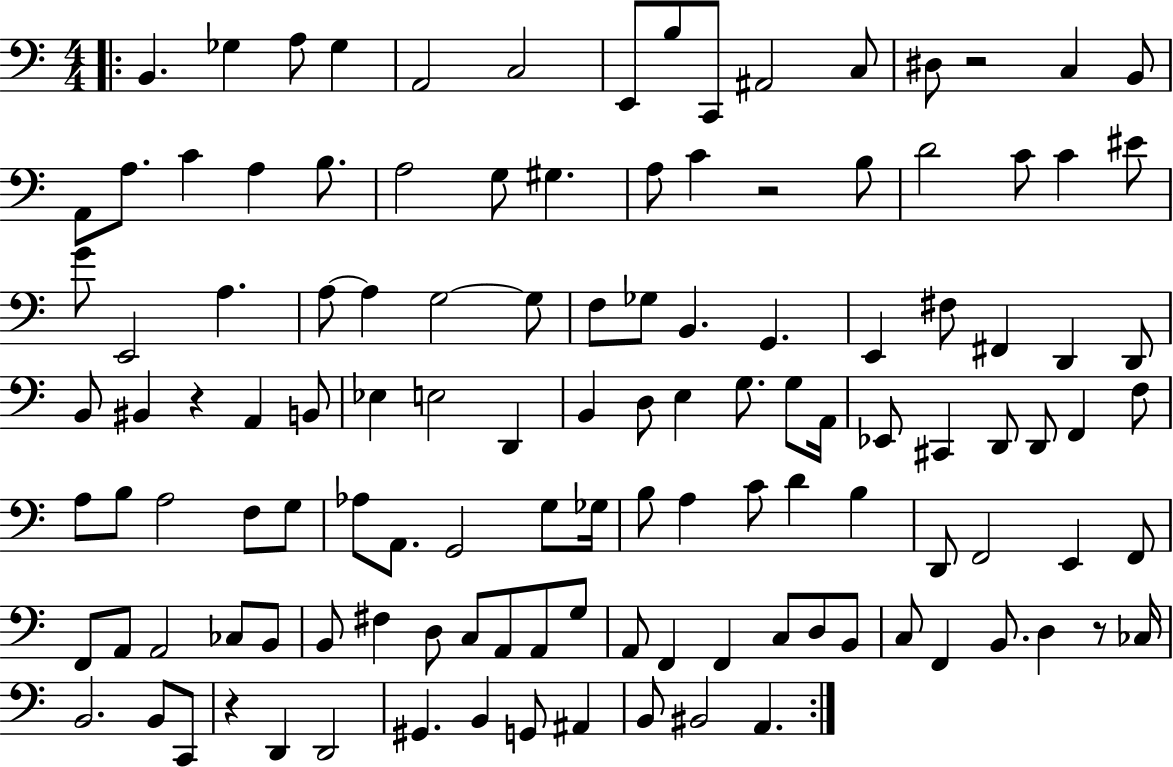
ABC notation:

X:1
T:
M:4/4
L:1/8
K:C clef=bass
|: B,,3 _G,2 A, _G,2 | A,,4 C,4 | E,, B, C,, ^A,,4 C, | ^D, z4 C,2 B,, |
A,, A,3/2 C2 A,2 B,3/2 | A,4 G, ^G,3 | A, C2 z4 B, | D4 C C2 ^E |
G E,,4 A,3 | A,- A,2 G,4- G, | F, _G, B,,3 =G,,3 | E,,2 ^F, ^F,,2 D,,2 D,, |
B,, ^B,,2 z2 A,,2 =B,, | _E,2 =E,4 D,,2 | B,,2 D, E,2 G,3/2 G, A,,/2 | _E,, ^C,,2 D,, D,, F,,2 F, |
A, B, A,4 F, G, | _A, =A,,3/2 G,,4 G, _G,/2 | B, A,2 C D2 B,2 | D,, F,,4 E,,2 F,, |
F,, A,, A,,4 _C, B,, | B,, ^F,2 D, C, A,, A,, G, | A,, F,,2 F,,2 C, D, B,, | C, F,,2 B,,3/2 D,2 z _C,/2 |
B,,6 B,, C,, | z2 D,,2 D,,4 | ^G,,3 B,,2 =G,, ^A,,2 | B,, ^B,,4 A,,3 :|